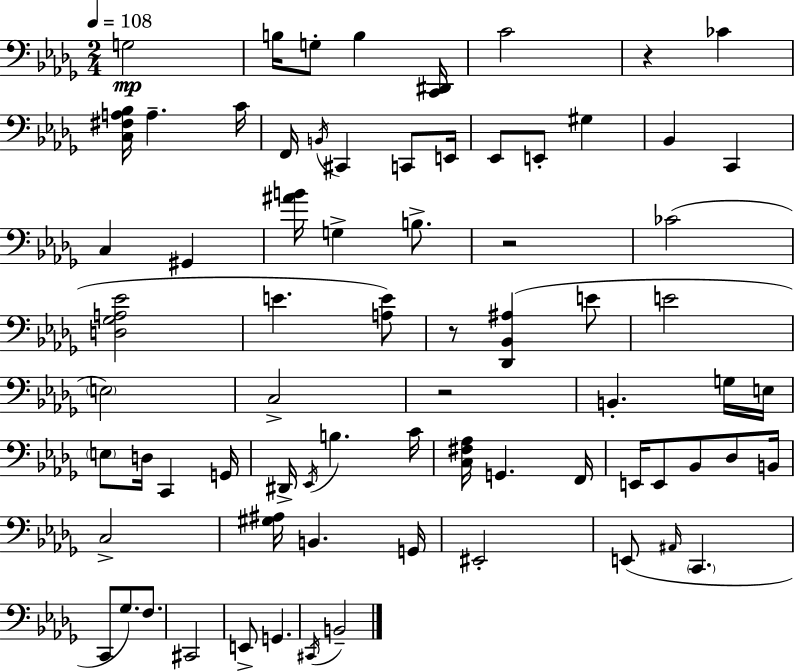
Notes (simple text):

G3/h B3/s G3/e B3/q [C2,D#2]/s C4/h R/q Cb4/q [C3,F#3,A3,Bb3]/s A3/q. C4/s F2/s {B2/s} C#2/q C2/e E2/s Eb2/e E2/e G#3/q Bb2/q C2/q C3/q G#2/q [A#4,B4]/s G3/q B3/e. R/h Cb4/h [D3,Gb3,A3,Eb4]/h E4/q. [A3,E4]/e R/e [Db2,Bb2,A#3]/q E4/e E4/h E3/h C3/h R/h B2/q. G3/s E3/s E3/e D3/s C2/q G2/s D#2/s {Eb2/s} B3/q. C4/s [C3,F#3,Ab3]/s G2/q. F2/s E2/s E2/e Bb2/e Db3/e B2/s C3/h [G#3,A#3]/s B2/q. G2/s E#2/h E2/e {A#2/s} C2/q. C2/e Gb3/e. F3/e. C#2/h E2/e G2/q. {C#2/s} B2/h